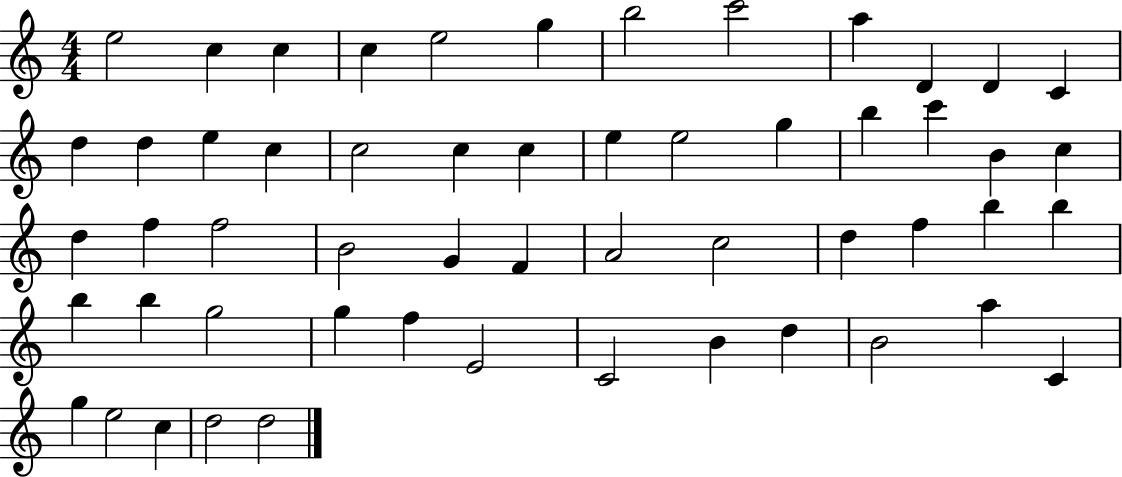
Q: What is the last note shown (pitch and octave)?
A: D5